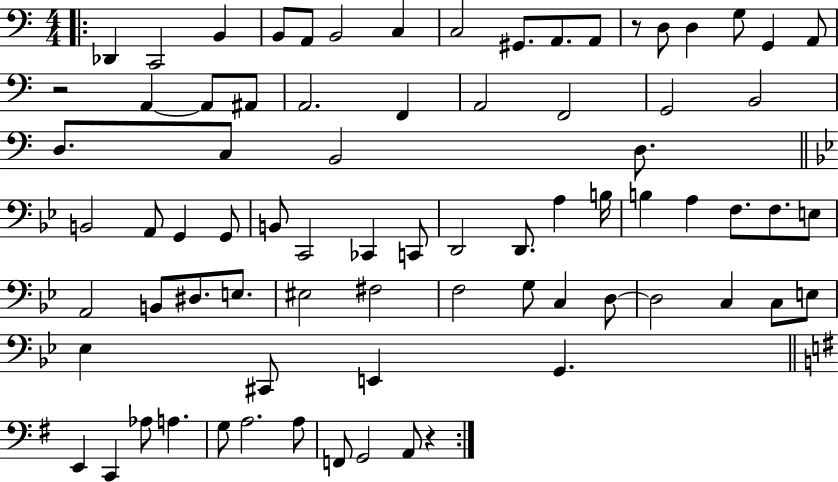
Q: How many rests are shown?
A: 3